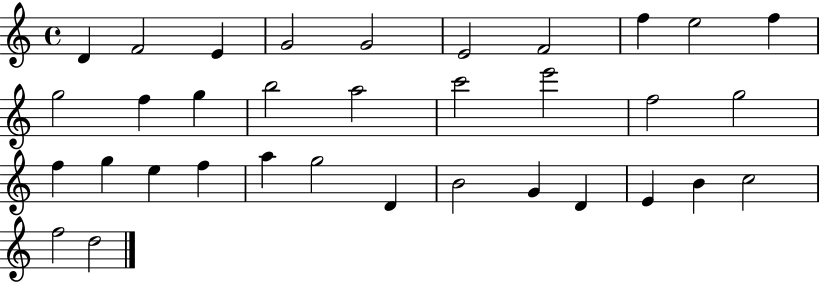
D4/q F4/h E4/q G4/h G4/h E4/h F4/h F5/q E5/h F5/q G5/h F5/q G5/q B5/h A5/h C6/h E6/h F5/h G5/h F5/q G5/q E5/q F5/q A5/q G5/h D4/q B4/h G4/q D4/q E4/q B4/q C5/h F5/h D5/h